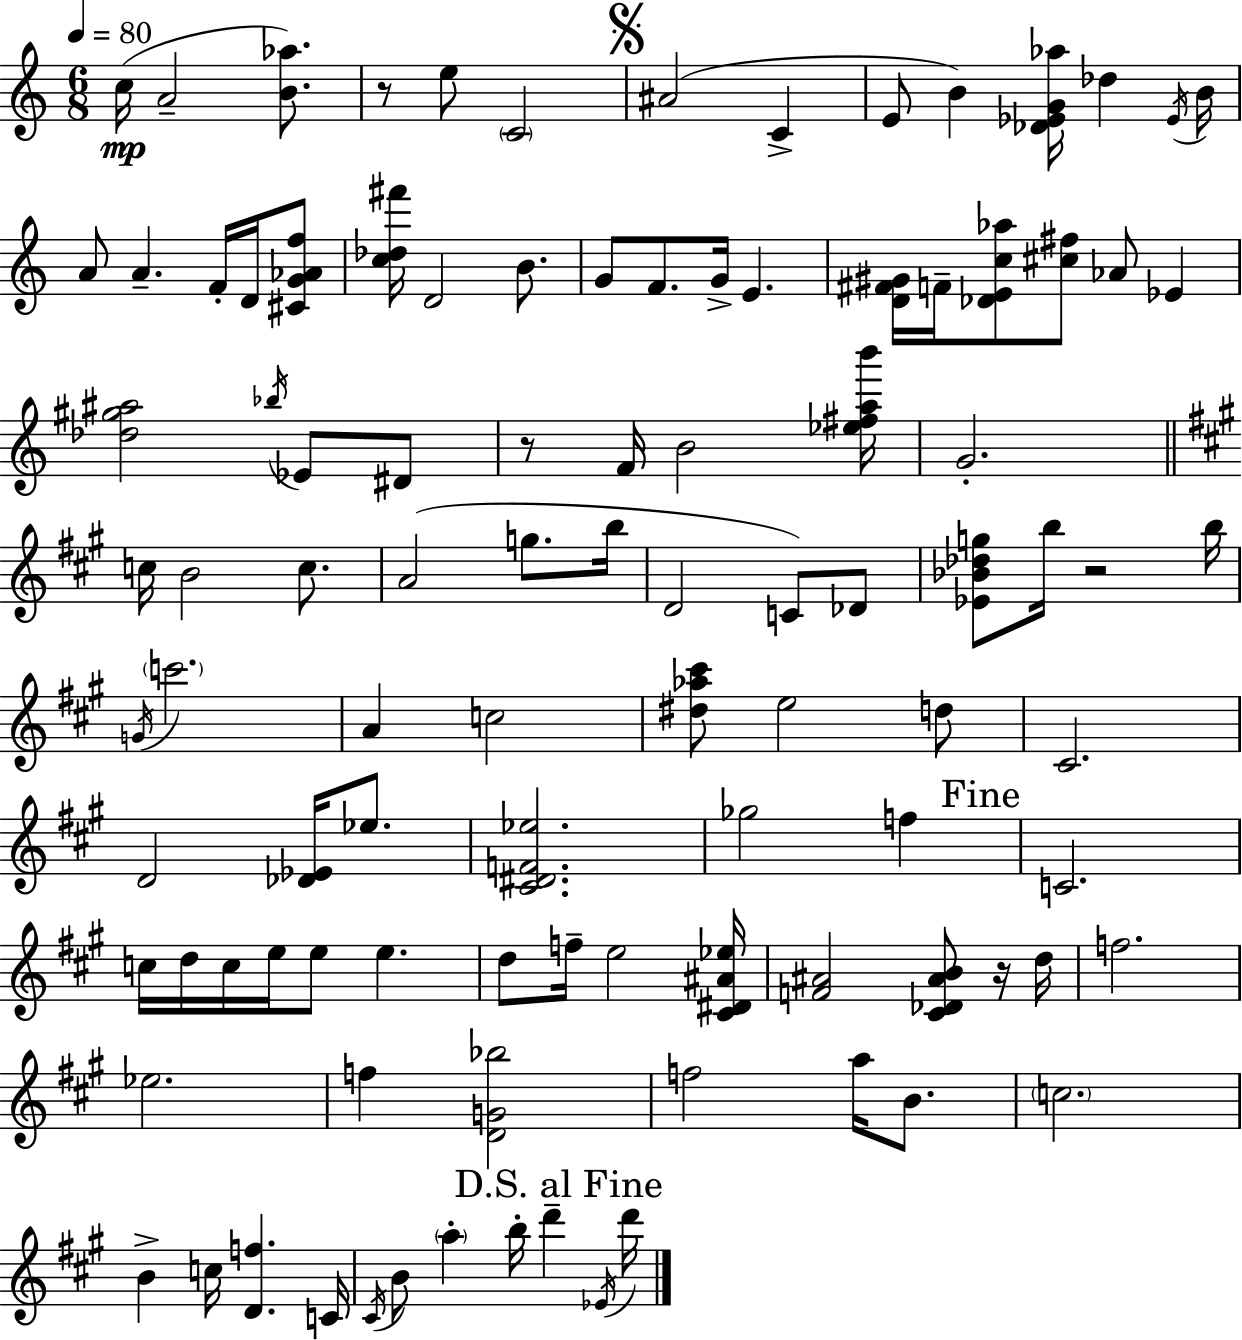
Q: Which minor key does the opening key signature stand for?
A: A minor